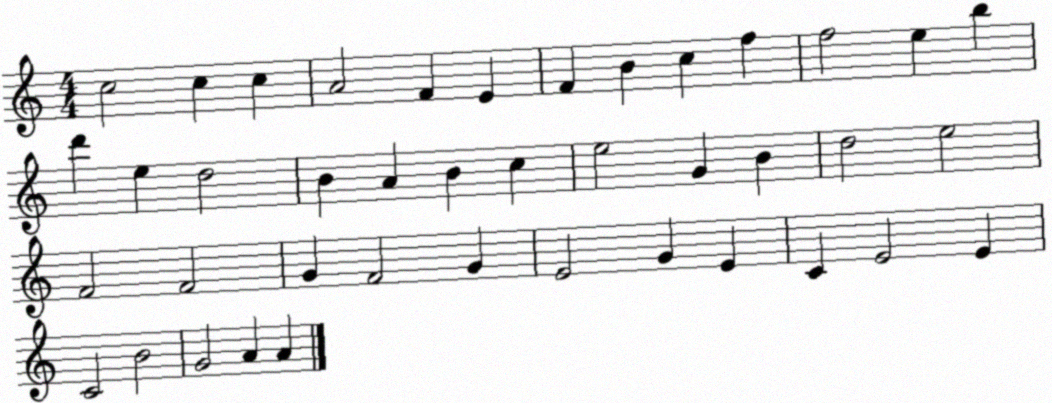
X:1
T:
M:4/4
L:1/8
K:C
c4 c2 c2 | A4 F2 E2 | F2 B2 c2 f2 | f4 e2 b2 |
d'2 e2 d4 | B2 A2 B2 c2 | e4 G2 B2 | d4 e4 |
F4 F4 | G2 F4 G2 | E4 G2 E2 | C2 E4 E2 |
C4 B4 | G4 A2 A2 |]